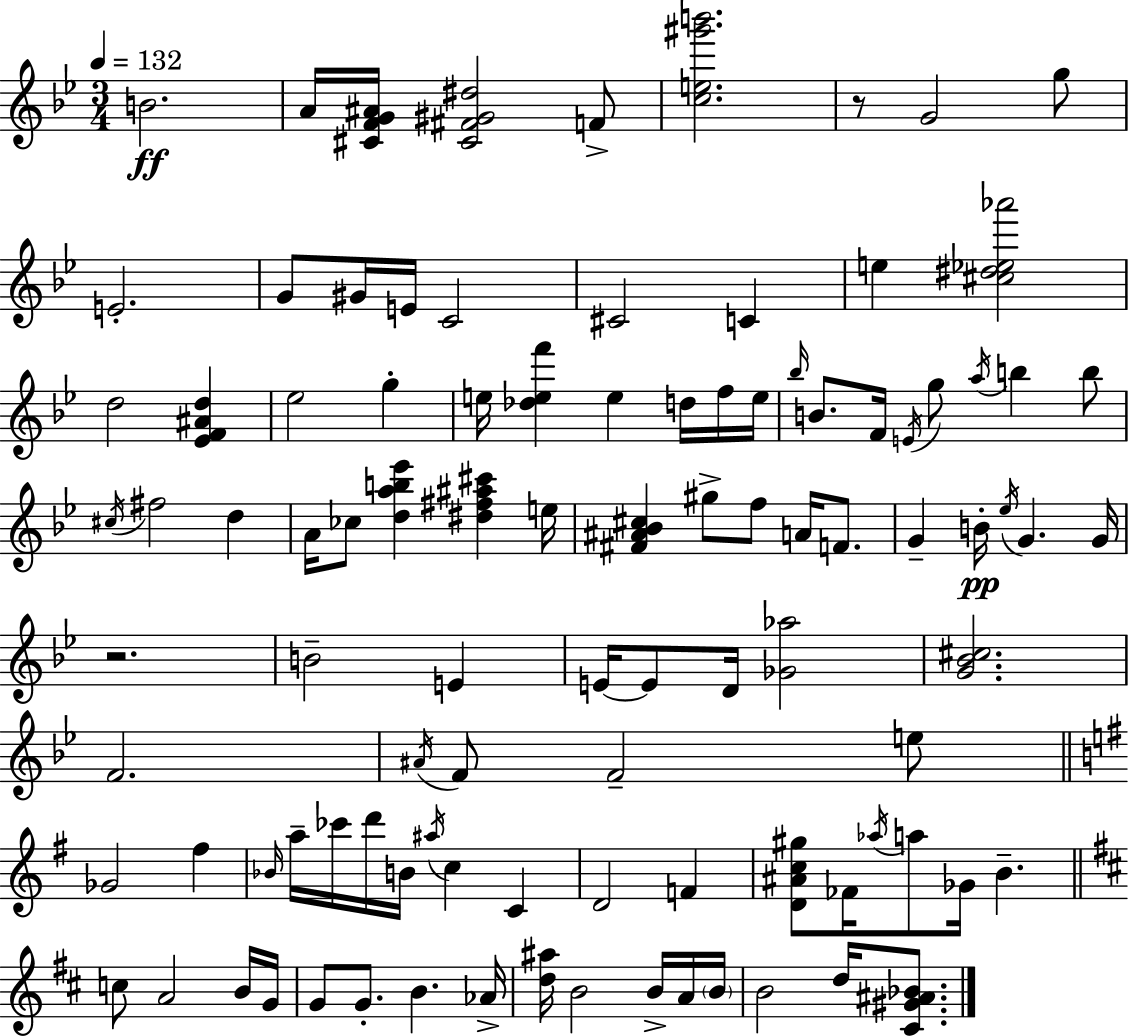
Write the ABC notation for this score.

X:1
T:
M:3/4
L:1/8
Q:1/4=132
K:Gm
!ff!=B6 | A/2 [^CFG^A]/2 [^C^F^G^d]4 !accent!=F | [c=e^g'=b']6 | z G4 g |
.=E6 | G ^G/2 =E/2 C4 | ^C4 =C2 | =e2 [^c^d_e_a']4 |
d4 [EF^Ad]2 | e4 .g2 | =e/2 [_d=ef']2 =e2 =d/2 f/2 =e/2 | {b/2} =B3/2 F/2 {/=E/2} g {/a/2} =b2 =b |
{/^c/2} ^f4 d2 | A/2 _c [da=be']2 [^d^f^a^c']2 =e/2 | [^F^AB^c]2 !accent!^g =f =A/2 =F3/2 | !tenuto!G2 !pp!.=B/2 {/e/2} G3 G/2 |
z6 | !tenuto!=B4 =E2 | =E/2- =E D/2 [_G_a]4 | [GB^c]6 |
F6 | {/^A/2} F !tenuto!F4 =e ||
K:G
_G4 f2 | {_B/2} !tenuto!a/2 _c'/2 d'/2 =B/2 {/^a/2} =c2 =C2 | D4 =F2 | [D^Ac^g] _F/2 {/_a/2} =a _G/2 !tenuto!B3 ||
K:D
=c A4 B/2 G/2 | G .G3/2 B3 !accent!_A/2 | [d^a]/2 B4 !accent!B/2 =A/2 B/2 | B4 d/2 [C^G^A_B]3/2 |]